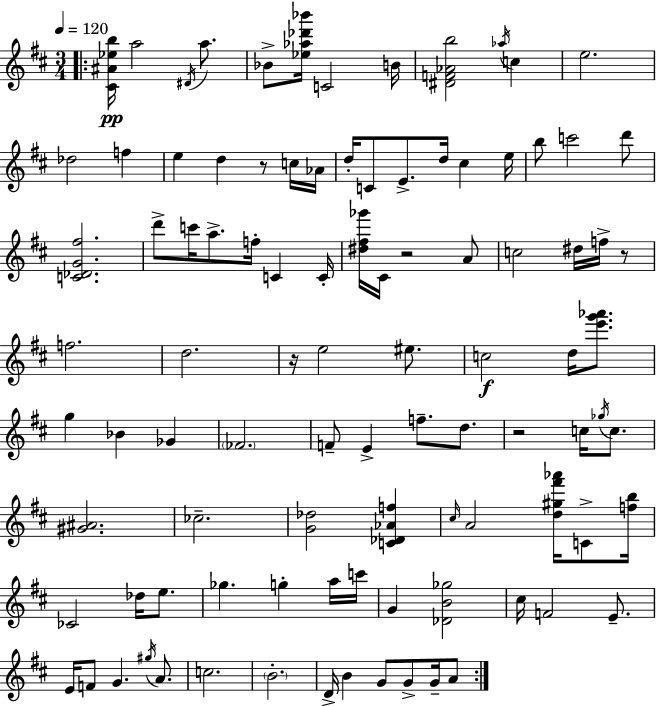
[C#4,A#4,Eb5,B5]/s A5/h {D#4/s} A5/e. Bb4/e [Eb5,Ab5,Db6,Bb6]/s C4/h B4/s [D#4,F4,Ab4,B5]/h {Ab5/s} C5/q E5/h. Db5/h F5/q E5/q D5/q R/e C5/s Ab4/s D5/s C4/e E4/e. D5/s C#5/q E5/s B5/e C6/h D6/e [C4,Db4,G4,F#5]/h. D6/e C6/s A5/e. F5/s C4/q C4/s [D#5,F#5,Gb6]/s C#4/s R/h A4/e C5/h D#5/s F5/s R/e F5/h. D5/h. R/s E5/h E#5/e. C5/h D5/s [E6,G6,Ab6]/e. G5/q Bb4/q Gb4/q Fb4/h. F4/e E4/q F5/e. D5/e. R/h C5/s {Gb5/s} C5/e. [G#4,A#4]/h. Cb5/h. [G4,Db5]/h [C4,Db4,Ab4,F5]/q {C#5/s} A4/h [D5,G#5,F#6,Ab6]/s C4/e [F5,B5]/s Cb4/h Db5/s E5/e. Gb5/q. G5/q A5/s C6/s G4/q [Db4,B4,Gb5]/h C#5/s F4/h E4/e. E4/s F4/e G4/q. {G#5/s} A4/e. C5/h. B4/h. D4/s B4/q G4/e G4/e G4/s A4/e